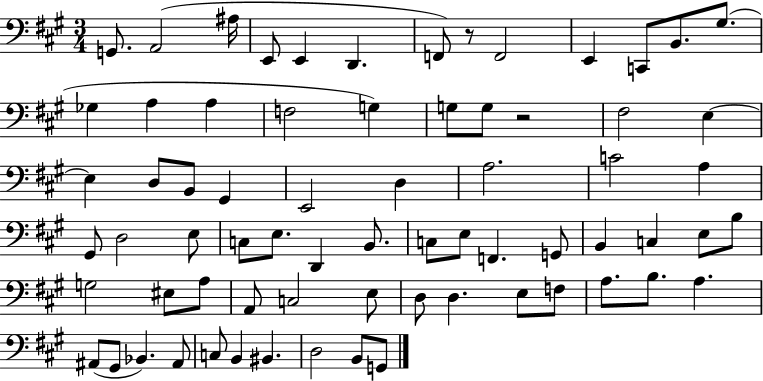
X:1
T:
M:3/4
L:1/8
K:A clef=bass
=G,,3/2 (A,,4 ^A,/2 | E,, E,,2 D,,3 | =F,,) z =F,,4 | E,,2 =C,, B,,3/2 (G,3/2 |
_G,2 A,2 A,2 | =F,4 =G,2) | =G, =G, z4 | F,4 E,2- |
E,2 D, B,, G,,2 | E,,4 D,2 | A,6 | =C4 A,2 |
G,, D,4 E, | =C, E,3/2 D,,2 B,,3/2 | =C, E, =F,,3 =G,, | B,,2 =C,2 E, B, |
=G,4 ^E, A, | A,, =C,4 E, | D, D,3 E, =F, | A,3/2 B,3/2 A,3 |
(^A,, G,, _B,,3) ^A,, | =C, B,,2 ^B,,3 | D,4 B,, =G,, |]